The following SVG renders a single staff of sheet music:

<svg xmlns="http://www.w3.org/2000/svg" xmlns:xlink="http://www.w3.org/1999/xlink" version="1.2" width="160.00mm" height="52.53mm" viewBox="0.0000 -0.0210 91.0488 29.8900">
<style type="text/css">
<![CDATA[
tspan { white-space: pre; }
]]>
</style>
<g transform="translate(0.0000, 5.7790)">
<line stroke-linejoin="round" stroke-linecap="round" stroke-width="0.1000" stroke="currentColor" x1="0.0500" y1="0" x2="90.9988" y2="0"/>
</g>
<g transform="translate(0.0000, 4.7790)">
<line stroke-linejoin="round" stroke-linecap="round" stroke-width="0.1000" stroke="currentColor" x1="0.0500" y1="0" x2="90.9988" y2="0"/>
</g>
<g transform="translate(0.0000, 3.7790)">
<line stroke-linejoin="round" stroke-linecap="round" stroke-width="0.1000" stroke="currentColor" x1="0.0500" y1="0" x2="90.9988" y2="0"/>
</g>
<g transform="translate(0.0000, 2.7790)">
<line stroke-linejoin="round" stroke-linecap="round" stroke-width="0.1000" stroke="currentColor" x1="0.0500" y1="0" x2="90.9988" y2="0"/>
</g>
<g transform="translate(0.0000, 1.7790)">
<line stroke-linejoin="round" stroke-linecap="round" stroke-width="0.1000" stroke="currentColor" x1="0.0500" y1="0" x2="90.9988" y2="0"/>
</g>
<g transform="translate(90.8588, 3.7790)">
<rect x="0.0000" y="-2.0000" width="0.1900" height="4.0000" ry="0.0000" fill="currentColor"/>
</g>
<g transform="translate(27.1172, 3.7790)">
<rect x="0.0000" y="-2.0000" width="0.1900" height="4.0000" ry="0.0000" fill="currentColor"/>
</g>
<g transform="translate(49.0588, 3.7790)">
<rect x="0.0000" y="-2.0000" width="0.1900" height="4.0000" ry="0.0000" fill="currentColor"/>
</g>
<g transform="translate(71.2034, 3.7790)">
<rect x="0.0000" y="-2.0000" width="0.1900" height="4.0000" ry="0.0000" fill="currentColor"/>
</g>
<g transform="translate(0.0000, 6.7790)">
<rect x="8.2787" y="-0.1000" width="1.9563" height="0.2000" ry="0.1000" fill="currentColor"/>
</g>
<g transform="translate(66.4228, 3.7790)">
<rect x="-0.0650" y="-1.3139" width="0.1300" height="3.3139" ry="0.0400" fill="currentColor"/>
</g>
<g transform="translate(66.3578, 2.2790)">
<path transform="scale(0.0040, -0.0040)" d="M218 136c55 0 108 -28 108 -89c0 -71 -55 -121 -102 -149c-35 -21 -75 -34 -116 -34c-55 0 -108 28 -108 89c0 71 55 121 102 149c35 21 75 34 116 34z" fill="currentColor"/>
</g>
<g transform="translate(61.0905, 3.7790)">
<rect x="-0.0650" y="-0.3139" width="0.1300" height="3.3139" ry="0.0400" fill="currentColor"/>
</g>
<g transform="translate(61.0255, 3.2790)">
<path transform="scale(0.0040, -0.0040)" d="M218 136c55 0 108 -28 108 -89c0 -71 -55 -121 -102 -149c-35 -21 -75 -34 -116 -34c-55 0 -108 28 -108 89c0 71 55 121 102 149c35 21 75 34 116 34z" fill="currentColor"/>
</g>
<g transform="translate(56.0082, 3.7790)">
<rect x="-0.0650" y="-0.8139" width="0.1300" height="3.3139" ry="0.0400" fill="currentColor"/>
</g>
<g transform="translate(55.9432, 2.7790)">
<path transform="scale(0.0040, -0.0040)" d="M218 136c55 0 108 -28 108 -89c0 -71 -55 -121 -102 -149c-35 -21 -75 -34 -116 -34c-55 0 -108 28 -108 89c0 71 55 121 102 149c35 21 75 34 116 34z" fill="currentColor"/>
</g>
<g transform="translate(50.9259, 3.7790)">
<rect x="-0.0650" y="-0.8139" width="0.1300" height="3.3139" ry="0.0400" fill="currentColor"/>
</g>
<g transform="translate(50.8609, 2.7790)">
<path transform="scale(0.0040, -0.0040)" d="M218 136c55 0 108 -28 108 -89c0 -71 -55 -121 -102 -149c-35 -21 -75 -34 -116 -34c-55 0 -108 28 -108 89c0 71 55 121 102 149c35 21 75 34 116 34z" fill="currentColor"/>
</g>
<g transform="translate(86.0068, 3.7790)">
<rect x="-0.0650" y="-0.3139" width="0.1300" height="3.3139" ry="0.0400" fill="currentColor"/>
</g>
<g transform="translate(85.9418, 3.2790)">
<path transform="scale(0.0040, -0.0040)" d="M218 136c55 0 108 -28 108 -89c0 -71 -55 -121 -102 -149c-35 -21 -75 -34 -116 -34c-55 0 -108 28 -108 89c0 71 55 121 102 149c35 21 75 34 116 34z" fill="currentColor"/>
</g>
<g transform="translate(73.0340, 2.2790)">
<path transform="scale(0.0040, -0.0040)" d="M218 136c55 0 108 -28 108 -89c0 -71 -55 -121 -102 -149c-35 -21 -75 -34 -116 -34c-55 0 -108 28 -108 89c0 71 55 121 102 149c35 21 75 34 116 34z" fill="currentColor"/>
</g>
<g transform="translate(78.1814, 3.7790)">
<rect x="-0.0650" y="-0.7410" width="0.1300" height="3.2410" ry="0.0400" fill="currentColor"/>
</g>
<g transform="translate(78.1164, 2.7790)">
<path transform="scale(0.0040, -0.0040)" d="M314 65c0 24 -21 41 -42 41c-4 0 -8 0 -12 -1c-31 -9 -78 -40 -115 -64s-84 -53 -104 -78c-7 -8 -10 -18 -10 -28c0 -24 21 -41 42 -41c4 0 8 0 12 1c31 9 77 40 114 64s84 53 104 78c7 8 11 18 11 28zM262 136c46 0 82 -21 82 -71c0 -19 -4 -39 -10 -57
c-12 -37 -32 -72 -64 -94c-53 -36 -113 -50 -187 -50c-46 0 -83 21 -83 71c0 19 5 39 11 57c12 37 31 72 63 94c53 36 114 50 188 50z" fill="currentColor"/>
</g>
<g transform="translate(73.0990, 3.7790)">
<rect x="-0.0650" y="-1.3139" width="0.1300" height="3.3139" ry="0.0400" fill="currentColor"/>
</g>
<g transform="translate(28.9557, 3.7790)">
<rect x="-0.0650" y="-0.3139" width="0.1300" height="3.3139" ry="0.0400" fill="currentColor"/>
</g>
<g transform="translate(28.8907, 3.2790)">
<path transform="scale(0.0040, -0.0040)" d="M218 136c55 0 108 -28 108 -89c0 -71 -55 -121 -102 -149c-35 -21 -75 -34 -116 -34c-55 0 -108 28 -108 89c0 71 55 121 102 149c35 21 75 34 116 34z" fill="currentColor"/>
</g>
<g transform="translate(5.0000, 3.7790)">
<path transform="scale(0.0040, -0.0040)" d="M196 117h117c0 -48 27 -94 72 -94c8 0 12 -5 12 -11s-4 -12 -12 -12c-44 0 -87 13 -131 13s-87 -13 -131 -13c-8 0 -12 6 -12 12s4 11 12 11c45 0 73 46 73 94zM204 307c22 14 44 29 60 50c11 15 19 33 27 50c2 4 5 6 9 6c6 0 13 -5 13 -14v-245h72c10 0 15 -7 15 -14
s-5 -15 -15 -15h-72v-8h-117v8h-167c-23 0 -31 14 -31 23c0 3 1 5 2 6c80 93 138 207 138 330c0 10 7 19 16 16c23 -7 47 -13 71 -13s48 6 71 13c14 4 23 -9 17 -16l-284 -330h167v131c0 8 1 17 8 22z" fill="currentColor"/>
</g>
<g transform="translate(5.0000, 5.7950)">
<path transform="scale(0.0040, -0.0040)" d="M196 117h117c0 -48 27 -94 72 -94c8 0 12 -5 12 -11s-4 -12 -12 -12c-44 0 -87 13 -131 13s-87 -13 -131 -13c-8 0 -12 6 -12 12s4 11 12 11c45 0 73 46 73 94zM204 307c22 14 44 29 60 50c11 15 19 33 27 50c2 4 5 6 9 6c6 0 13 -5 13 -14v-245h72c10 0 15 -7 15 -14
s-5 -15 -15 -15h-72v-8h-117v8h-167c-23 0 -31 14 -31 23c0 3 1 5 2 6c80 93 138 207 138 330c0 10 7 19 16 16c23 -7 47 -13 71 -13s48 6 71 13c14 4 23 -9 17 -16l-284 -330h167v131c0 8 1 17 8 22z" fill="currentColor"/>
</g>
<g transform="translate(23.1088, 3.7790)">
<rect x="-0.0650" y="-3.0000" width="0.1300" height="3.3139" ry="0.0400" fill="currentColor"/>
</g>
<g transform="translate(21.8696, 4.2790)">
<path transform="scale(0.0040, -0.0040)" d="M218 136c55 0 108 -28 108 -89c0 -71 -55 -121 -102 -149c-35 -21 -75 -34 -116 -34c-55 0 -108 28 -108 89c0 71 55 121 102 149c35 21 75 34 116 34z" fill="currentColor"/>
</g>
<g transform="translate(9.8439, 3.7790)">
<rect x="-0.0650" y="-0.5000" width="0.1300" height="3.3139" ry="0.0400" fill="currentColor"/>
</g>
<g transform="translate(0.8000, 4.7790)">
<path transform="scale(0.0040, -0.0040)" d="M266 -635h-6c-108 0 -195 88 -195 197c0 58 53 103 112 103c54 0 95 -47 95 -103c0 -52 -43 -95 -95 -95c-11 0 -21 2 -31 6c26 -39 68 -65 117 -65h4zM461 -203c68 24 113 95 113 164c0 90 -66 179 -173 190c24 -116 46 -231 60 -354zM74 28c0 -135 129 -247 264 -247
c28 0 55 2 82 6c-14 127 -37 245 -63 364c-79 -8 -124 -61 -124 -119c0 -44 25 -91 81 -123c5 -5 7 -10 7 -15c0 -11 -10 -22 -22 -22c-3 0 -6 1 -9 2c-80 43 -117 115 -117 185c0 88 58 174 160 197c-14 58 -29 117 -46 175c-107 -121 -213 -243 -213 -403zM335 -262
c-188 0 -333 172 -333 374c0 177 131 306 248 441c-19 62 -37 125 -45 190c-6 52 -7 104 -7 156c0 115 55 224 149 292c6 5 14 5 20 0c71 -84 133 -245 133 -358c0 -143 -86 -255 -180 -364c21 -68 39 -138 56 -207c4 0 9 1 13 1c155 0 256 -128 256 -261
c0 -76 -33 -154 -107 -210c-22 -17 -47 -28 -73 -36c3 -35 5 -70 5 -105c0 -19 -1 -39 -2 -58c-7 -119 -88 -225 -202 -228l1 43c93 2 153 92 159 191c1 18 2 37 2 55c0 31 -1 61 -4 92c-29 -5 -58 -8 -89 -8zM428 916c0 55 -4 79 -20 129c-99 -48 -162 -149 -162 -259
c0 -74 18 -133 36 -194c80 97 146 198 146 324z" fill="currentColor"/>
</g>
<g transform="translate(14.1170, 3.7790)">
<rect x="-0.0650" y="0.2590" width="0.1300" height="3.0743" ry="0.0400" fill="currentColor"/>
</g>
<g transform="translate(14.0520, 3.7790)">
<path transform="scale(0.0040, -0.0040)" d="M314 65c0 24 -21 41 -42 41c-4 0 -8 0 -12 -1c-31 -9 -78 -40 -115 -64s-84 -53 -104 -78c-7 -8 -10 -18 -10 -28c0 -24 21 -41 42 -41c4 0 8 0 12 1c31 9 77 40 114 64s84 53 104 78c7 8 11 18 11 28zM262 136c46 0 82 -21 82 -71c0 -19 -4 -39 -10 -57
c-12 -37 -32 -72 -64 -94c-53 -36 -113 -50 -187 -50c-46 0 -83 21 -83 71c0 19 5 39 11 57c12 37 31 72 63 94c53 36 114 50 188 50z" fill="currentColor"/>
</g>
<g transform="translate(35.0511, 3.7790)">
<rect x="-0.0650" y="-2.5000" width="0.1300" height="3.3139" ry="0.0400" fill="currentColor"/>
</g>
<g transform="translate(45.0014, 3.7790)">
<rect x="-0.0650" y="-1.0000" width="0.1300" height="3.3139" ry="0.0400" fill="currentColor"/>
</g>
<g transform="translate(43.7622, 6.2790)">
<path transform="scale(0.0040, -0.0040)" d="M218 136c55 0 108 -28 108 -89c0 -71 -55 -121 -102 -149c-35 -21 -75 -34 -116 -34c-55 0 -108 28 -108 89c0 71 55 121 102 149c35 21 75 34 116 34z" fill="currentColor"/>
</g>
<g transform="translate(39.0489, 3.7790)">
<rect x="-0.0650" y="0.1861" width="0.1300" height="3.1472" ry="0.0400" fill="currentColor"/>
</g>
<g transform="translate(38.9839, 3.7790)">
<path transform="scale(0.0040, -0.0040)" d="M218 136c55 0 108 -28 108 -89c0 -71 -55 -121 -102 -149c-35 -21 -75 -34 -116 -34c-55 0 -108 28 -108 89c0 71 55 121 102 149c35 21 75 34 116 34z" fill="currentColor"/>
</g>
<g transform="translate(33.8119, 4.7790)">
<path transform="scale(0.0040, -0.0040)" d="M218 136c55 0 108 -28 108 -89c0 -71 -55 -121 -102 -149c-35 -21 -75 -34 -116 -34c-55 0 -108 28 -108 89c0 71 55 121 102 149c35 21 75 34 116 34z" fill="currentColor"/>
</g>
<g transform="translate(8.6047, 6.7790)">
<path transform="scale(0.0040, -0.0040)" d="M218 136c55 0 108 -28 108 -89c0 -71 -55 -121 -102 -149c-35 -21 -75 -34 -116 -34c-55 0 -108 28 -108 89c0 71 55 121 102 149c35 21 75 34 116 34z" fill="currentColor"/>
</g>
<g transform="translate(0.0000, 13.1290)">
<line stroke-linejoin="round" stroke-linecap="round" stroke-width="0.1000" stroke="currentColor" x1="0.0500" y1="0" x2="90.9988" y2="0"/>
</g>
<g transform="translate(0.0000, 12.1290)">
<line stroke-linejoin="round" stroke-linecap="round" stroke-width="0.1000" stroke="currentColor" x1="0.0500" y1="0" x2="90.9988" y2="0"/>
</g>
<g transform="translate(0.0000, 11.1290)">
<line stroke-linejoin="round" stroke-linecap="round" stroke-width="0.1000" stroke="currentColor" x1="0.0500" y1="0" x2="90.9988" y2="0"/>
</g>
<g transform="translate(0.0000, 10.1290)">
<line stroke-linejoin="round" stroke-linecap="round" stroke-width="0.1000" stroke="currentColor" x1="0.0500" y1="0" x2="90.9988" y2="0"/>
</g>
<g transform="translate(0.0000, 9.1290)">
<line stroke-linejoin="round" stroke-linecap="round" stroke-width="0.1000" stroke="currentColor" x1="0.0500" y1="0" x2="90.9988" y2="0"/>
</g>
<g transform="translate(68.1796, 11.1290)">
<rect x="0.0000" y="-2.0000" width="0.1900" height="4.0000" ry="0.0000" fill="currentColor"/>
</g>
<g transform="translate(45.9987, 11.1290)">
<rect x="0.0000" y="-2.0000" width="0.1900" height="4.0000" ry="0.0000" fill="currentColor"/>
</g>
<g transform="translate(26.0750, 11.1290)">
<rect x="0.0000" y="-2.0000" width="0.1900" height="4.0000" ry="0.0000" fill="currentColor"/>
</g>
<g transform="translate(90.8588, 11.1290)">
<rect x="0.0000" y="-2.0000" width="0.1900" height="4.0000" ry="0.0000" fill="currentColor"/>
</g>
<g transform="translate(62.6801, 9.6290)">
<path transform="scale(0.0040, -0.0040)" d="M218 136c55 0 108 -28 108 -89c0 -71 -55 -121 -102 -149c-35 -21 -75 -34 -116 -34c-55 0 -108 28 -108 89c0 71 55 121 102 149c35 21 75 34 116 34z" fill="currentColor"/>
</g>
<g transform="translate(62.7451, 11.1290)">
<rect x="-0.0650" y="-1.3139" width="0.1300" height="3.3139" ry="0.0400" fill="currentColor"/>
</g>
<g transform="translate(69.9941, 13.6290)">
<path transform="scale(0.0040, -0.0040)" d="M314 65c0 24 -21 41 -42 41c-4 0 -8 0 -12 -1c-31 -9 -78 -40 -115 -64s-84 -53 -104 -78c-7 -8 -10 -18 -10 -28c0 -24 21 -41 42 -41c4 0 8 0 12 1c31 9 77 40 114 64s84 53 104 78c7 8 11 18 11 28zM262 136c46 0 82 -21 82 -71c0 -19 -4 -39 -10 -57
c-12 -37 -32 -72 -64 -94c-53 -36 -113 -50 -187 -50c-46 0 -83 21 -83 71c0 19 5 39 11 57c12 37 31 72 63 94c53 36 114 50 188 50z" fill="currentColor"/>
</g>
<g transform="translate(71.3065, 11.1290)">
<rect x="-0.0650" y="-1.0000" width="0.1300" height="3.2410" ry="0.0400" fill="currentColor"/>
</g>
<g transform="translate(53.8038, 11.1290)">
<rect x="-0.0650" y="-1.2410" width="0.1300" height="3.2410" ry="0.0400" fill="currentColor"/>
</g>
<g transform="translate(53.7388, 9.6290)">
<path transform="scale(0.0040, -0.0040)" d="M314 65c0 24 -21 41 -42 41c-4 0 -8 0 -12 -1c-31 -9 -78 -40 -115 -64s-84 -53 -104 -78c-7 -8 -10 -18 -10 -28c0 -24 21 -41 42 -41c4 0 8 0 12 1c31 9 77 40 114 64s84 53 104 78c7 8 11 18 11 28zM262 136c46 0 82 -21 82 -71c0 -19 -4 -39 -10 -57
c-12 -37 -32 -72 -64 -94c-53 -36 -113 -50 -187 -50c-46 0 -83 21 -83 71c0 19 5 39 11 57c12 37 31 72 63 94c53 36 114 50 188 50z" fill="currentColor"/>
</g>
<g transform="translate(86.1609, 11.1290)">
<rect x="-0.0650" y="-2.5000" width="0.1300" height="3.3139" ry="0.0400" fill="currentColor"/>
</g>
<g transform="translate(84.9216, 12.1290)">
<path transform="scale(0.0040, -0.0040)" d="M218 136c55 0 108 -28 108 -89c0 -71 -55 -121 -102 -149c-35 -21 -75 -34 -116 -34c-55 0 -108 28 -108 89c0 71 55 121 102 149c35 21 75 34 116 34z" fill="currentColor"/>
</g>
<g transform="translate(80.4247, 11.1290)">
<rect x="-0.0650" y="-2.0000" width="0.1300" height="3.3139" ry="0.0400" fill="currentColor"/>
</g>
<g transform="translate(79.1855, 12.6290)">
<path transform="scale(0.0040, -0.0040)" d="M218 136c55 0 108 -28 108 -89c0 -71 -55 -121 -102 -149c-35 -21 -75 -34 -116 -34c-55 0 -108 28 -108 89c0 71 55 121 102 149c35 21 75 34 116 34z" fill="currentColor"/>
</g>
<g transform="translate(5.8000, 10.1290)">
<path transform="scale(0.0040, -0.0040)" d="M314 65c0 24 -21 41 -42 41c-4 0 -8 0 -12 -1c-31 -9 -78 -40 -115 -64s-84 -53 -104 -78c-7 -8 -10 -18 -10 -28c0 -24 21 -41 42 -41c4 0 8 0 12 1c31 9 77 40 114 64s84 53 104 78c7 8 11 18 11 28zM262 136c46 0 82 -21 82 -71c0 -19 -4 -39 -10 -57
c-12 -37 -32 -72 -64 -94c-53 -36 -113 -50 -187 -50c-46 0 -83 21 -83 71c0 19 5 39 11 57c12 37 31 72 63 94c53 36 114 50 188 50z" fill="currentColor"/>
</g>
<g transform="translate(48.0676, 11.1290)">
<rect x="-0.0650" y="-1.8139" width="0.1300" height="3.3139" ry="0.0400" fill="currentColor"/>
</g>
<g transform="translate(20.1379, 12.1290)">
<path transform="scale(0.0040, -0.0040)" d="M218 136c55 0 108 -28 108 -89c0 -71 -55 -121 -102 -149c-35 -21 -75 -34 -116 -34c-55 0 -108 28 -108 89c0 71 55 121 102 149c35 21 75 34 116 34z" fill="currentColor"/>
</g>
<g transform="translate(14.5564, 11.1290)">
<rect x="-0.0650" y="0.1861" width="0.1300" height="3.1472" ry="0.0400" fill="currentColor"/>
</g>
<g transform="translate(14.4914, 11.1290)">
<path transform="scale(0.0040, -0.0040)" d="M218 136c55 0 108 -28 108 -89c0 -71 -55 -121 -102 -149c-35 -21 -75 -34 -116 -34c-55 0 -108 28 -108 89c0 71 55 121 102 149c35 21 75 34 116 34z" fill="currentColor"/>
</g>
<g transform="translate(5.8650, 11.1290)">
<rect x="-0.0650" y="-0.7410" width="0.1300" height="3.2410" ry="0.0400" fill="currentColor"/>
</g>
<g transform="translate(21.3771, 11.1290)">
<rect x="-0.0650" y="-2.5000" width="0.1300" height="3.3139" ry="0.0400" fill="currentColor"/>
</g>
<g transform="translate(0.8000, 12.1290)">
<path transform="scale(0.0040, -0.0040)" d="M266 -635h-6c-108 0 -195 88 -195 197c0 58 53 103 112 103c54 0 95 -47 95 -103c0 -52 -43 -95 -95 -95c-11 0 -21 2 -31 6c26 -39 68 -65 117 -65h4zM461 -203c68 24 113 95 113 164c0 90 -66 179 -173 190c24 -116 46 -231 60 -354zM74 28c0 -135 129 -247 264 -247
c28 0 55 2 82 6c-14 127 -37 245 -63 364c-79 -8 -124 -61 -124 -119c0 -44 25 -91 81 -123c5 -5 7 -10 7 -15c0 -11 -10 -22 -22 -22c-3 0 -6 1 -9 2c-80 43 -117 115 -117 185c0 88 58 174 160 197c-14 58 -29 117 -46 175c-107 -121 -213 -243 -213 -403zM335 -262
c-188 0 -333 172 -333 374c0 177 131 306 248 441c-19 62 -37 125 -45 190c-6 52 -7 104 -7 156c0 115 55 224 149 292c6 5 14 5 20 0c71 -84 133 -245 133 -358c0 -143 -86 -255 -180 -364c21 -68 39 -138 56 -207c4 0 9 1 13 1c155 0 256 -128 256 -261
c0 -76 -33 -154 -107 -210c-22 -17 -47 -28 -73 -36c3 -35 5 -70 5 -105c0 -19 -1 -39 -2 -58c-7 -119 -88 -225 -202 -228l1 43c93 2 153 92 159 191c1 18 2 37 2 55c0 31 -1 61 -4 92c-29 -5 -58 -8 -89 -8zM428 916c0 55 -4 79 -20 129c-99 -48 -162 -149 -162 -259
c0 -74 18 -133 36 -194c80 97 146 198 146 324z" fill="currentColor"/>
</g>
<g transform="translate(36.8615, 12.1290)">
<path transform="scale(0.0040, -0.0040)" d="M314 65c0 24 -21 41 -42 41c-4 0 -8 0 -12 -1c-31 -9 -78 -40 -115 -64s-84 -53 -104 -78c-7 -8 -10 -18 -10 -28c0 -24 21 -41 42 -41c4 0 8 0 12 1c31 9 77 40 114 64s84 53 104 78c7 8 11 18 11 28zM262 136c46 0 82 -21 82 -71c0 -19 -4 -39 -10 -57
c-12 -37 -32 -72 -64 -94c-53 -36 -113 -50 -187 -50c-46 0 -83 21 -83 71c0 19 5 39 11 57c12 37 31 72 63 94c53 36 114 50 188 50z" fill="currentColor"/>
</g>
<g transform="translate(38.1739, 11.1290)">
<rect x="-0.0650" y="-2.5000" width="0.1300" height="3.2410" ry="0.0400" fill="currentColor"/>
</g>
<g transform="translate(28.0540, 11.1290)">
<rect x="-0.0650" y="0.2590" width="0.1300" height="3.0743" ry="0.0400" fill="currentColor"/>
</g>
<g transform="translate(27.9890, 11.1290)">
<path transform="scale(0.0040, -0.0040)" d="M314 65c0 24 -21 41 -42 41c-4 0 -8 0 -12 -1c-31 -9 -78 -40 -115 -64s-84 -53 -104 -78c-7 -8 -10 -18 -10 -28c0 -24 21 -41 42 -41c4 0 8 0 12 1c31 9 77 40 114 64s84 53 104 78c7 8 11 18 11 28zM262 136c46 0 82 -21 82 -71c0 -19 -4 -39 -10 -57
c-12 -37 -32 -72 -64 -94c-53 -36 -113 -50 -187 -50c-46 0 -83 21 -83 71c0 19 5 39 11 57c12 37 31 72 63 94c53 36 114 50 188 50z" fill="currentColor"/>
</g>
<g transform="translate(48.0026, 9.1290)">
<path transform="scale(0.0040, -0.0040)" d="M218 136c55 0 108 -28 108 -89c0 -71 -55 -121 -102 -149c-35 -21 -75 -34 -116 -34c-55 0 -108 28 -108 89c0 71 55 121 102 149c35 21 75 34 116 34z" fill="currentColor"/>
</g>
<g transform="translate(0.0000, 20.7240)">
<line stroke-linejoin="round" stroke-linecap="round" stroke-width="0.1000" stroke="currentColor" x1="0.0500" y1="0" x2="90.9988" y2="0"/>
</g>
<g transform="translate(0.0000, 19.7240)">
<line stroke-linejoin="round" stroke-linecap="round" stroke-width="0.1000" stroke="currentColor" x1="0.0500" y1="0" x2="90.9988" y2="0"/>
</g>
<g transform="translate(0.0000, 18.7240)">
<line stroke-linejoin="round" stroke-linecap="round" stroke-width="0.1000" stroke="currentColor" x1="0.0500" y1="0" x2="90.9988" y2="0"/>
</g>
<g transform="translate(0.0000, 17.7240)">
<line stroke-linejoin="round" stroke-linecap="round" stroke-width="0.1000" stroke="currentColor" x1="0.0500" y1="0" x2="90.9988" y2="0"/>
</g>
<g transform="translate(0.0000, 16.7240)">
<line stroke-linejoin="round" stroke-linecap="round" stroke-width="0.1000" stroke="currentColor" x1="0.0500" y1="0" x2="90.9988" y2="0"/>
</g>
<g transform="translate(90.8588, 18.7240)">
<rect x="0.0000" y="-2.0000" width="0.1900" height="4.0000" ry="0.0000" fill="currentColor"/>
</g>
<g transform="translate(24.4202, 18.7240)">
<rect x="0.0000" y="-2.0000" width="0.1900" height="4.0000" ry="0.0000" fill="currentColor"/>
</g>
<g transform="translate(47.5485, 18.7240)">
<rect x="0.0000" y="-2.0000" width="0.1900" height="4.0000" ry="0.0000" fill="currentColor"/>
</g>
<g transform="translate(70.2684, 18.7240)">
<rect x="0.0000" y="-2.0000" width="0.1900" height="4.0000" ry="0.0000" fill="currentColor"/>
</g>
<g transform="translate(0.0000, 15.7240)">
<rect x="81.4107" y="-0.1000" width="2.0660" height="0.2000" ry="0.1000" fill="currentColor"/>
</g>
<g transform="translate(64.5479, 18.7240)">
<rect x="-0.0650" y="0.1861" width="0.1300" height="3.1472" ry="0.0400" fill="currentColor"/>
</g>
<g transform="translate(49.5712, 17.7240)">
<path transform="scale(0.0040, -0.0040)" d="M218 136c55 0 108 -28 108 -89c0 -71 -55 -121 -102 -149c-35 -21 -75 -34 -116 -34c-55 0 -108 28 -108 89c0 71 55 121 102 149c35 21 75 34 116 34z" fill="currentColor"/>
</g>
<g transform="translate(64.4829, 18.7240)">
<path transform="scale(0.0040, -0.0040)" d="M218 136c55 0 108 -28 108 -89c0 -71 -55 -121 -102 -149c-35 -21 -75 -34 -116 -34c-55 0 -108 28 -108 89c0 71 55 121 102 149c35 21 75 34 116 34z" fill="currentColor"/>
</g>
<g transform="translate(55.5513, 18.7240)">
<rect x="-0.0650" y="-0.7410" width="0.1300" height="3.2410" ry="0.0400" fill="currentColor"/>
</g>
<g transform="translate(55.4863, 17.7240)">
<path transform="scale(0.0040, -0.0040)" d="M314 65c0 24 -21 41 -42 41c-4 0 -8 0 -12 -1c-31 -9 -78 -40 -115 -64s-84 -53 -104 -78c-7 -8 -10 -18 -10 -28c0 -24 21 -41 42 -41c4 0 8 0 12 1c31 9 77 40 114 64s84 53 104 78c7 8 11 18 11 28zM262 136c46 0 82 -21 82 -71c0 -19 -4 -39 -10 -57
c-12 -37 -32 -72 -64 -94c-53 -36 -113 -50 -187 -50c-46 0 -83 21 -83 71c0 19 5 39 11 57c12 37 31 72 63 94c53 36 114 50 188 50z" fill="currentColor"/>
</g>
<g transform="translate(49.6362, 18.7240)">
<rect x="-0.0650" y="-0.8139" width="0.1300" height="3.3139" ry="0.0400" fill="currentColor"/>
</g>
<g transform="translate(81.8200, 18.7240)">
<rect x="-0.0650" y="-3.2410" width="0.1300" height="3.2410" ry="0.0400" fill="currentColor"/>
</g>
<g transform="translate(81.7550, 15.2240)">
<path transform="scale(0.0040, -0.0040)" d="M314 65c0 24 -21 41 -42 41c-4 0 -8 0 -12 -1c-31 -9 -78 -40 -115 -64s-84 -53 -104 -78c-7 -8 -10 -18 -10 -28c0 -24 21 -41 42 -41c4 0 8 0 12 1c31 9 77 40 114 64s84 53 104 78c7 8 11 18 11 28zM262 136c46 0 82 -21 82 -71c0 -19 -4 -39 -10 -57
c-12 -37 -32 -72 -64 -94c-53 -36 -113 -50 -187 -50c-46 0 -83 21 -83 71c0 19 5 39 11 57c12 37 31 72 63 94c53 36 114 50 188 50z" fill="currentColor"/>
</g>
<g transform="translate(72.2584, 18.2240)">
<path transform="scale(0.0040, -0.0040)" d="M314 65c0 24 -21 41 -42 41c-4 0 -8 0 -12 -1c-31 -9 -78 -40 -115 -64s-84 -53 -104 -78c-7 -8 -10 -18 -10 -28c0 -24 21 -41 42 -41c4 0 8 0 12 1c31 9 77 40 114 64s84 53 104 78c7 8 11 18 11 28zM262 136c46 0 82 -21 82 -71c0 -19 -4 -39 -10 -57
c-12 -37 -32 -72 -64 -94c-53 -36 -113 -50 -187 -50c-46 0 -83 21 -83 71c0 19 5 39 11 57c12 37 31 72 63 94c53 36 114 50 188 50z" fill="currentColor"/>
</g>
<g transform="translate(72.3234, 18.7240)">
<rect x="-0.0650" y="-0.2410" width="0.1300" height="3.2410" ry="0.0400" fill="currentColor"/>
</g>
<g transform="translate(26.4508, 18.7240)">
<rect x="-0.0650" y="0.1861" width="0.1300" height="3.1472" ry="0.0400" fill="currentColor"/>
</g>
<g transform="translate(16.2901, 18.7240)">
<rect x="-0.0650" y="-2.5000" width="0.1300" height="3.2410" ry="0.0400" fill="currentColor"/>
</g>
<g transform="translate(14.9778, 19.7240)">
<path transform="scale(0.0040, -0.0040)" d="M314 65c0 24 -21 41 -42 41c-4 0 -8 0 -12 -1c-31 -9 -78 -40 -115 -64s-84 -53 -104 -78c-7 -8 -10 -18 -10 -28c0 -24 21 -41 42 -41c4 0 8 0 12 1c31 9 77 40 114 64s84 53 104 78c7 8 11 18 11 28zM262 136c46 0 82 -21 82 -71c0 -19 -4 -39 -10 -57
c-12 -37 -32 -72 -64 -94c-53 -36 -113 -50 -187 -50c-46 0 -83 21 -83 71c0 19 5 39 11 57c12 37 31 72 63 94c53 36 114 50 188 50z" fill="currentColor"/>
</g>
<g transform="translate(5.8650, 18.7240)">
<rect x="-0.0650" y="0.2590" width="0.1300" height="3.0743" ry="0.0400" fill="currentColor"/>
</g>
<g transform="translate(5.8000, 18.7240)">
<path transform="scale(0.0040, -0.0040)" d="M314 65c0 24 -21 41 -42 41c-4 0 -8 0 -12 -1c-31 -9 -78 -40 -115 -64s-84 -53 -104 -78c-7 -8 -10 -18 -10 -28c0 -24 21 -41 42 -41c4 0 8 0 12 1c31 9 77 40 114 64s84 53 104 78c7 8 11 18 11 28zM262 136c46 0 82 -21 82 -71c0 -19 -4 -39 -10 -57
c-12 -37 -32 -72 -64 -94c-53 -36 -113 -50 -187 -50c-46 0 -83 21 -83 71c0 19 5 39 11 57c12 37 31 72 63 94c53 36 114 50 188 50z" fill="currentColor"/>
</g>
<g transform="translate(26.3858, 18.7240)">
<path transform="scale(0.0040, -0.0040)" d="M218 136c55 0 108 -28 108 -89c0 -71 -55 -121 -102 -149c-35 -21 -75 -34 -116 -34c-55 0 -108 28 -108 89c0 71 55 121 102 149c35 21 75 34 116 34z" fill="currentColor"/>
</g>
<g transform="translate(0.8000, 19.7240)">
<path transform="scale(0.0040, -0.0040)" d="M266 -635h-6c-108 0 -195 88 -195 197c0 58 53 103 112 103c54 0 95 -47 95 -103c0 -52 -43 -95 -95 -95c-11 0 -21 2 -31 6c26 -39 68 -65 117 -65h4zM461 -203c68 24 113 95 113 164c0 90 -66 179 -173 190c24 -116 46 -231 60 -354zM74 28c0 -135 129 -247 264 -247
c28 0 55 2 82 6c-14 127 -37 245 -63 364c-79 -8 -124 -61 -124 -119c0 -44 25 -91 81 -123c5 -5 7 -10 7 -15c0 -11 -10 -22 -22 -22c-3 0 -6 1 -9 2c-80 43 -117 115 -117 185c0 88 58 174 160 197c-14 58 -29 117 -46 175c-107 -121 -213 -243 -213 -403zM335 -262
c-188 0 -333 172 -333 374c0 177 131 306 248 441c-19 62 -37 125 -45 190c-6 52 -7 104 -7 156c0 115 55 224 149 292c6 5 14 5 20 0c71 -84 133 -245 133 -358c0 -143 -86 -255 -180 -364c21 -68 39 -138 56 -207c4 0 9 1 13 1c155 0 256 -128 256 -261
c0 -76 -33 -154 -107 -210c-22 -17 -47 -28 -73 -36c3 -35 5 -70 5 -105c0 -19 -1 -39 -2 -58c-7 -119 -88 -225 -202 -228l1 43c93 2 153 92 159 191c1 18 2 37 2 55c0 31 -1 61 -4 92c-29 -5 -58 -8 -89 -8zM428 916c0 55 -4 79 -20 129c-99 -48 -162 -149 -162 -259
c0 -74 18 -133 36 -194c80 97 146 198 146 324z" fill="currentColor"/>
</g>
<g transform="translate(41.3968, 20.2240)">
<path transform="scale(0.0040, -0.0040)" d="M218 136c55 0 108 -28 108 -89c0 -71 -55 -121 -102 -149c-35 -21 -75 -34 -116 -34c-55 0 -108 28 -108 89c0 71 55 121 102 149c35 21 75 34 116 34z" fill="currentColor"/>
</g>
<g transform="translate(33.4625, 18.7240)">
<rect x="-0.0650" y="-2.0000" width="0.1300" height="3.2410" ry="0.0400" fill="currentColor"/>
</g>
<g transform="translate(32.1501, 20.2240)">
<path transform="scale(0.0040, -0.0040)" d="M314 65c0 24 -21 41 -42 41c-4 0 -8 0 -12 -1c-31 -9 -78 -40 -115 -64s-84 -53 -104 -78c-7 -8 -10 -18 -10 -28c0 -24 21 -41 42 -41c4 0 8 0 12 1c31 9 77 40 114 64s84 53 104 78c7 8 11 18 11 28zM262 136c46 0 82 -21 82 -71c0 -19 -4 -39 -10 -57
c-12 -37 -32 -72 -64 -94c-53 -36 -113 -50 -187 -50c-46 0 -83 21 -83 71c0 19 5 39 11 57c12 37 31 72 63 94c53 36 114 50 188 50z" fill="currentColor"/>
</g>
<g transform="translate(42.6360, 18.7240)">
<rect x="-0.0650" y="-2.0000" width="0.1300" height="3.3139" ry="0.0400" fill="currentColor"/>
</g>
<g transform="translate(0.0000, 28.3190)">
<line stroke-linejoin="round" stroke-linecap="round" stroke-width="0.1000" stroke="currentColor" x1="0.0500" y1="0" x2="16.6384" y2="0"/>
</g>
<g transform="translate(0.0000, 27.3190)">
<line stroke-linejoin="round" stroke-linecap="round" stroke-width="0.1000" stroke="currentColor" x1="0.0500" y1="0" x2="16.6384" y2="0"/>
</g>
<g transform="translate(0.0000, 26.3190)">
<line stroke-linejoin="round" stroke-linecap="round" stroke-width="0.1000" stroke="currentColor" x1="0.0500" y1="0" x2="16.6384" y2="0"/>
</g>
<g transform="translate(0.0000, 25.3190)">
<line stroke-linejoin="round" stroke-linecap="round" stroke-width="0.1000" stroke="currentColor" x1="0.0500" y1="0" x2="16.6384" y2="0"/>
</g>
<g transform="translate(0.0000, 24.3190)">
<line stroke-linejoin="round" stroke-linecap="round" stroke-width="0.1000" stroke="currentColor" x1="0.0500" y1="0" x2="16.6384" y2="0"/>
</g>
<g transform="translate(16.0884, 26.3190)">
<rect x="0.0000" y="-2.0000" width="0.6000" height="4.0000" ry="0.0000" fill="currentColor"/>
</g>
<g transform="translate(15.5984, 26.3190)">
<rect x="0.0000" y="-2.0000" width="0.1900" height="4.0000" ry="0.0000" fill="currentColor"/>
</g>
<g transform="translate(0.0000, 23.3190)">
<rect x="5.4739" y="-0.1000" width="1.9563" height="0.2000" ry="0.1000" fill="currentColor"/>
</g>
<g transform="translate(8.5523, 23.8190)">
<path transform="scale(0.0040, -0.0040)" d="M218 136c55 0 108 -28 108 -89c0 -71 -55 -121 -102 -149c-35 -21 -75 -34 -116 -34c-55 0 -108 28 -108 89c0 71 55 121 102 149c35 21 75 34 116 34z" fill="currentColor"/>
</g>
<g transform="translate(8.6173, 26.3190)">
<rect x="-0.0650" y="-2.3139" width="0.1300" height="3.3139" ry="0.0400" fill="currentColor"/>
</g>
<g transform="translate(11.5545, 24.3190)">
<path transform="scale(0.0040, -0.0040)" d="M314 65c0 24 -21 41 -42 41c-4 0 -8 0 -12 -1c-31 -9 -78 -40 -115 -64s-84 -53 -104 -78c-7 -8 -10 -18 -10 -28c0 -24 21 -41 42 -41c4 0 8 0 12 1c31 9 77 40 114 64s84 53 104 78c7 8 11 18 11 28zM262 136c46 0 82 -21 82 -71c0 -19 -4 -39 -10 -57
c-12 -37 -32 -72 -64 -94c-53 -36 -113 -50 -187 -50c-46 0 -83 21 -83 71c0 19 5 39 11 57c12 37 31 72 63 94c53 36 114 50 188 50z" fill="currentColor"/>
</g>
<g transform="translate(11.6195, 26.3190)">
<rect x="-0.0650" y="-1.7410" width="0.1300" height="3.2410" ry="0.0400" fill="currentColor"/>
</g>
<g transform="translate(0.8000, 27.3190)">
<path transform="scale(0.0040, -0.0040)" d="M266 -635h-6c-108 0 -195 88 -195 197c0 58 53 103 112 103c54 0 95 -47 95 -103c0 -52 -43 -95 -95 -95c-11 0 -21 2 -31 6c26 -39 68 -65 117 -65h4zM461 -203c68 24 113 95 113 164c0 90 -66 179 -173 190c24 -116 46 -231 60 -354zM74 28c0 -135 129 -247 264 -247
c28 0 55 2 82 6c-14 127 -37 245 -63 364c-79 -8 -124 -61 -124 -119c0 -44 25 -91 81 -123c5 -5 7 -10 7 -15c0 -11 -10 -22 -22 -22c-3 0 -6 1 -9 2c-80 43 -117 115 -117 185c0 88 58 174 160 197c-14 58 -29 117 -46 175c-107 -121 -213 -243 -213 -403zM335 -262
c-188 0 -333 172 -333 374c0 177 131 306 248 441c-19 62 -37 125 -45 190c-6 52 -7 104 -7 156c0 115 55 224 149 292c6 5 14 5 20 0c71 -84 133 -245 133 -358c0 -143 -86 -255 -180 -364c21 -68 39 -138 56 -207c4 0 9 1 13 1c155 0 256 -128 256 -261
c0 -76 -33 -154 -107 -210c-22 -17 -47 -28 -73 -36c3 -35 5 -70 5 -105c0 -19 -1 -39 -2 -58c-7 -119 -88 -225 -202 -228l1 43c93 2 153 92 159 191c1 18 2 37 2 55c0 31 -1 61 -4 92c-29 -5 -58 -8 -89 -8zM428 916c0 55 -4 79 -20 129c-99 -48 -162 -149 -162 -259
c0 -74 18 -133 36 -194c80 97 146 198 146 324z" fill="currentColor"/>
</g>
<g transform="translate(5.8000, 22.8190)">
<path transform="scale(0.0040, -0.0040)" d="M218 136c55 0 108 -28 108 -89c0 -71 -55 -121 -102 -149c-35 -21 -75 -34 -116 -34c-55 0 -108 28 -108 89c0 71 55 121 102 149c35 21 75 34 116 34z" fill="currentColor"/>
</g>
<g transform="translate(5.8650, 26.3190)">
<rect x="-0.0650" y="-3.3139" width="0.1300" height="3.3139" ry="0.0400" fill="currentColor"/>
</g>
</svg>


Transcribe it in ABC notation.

X:1
T:
M:4/4
L:1/8
K:C
C2 B4 A2 | c2 G2 B2 D2 | d2 d2 c2 e2 | e2 d4 c2 |
d4 B2 G2 | B4 G4 | f2 e4 e2 | D4 F2 G2 |
B4 G4 | B2 F4 F2 | d2 d4 B2 | c4 b4 |
b2 g2 f4 |]